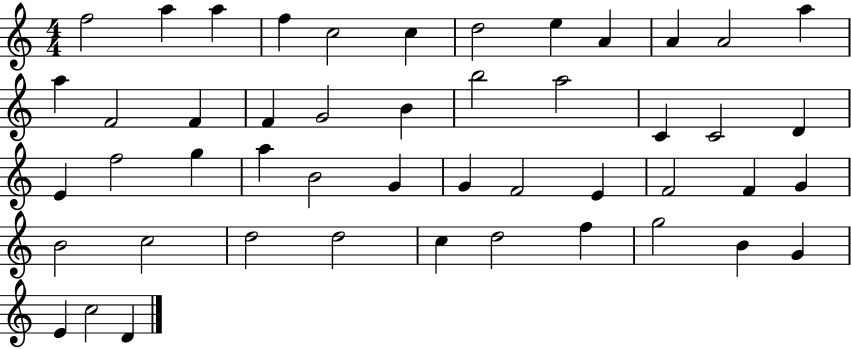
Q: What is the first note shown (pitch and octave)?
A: F5